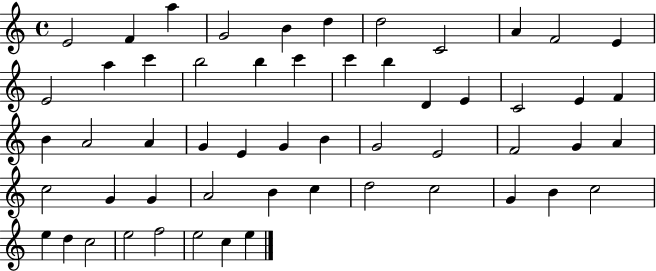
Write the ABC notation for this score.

X:1
T:
M:C
L:1/8
K:C
E4 F2 a2 | G4 B2 d2 | d4 C4 | A2 F4 E2 |
E4 a2 c'2 | b4 b2 c'2 | c'2 b2 D2 E2 | C4 E2 F2 |
B2 A4 A2 | G2 E2 G2 B2 | G4 E4 | F4 G2 A2 |
c4 G2 G2 | A4 B2 c2 | d4 c4 | G2 B2 c4 |
e2 d2 c4 | e4 f4 | e4 c2 e2 |]